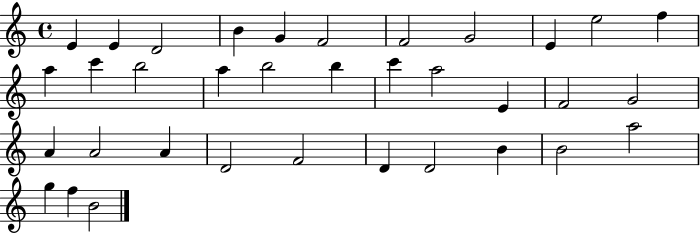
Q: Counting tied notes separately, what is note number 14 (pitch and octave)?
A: B5